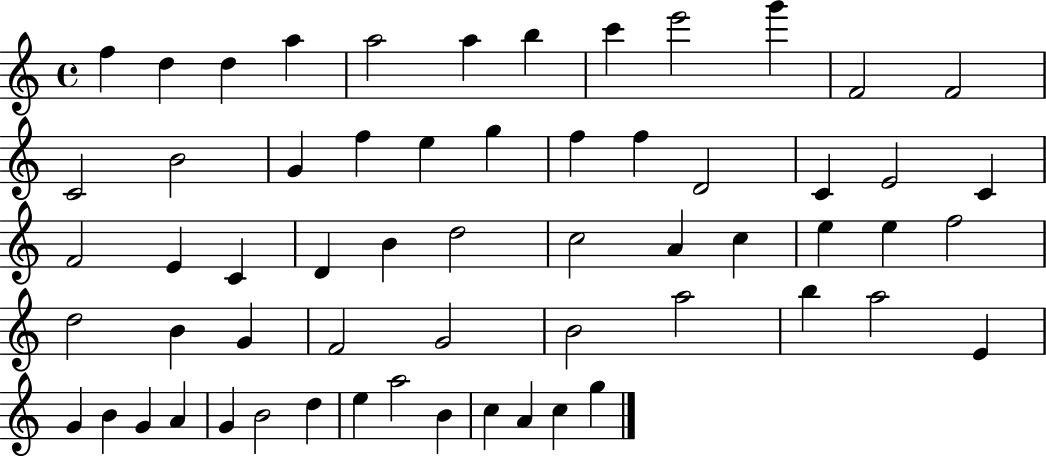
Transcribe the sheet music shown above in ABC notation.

X:1
T:
M:C
L:1/8
K:C
f2 d2 d2 a2 | a4 a2 b2 | c'2 e'4 g'2 | F4 F4 |
C4 B4 | G2 f2 e2 g2 | f2 f2 D4 | C2 E4 C2 |
F4 E2 C2 | D2 B2 d4 | c4 A2 c2 | e2 e2 f4 |
d4 B2 G2 | F4 G4 | B4 a4 | b2 a4 E2 |
G2 B2 G2 A2 | G2 B4 d2 | e2 a4 B2 | c2 A2 c2 g2 |]